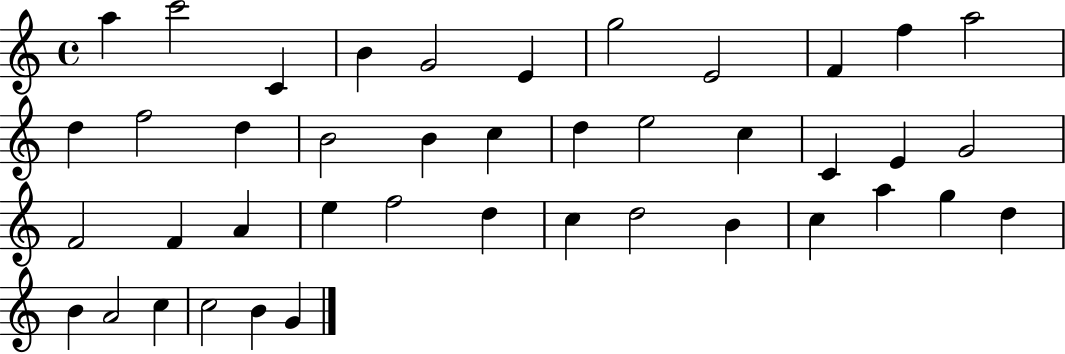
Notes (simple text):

A5/q C6/h C4/q B4/q G4/h E4/q G5/h E4/h F4/q F5/q A5/h D5/q F5/h D5/q B4/h B4/q C5/q D5/q E5/h C5/q C4/q E4/q G4/h F4/h F4/q A4/q E5/q F5/h D5/q C5/q D5/h B4/q C5/q A5/q G5/q D5/q B4/q A4/h C5/q C5/h B4/q G4/q